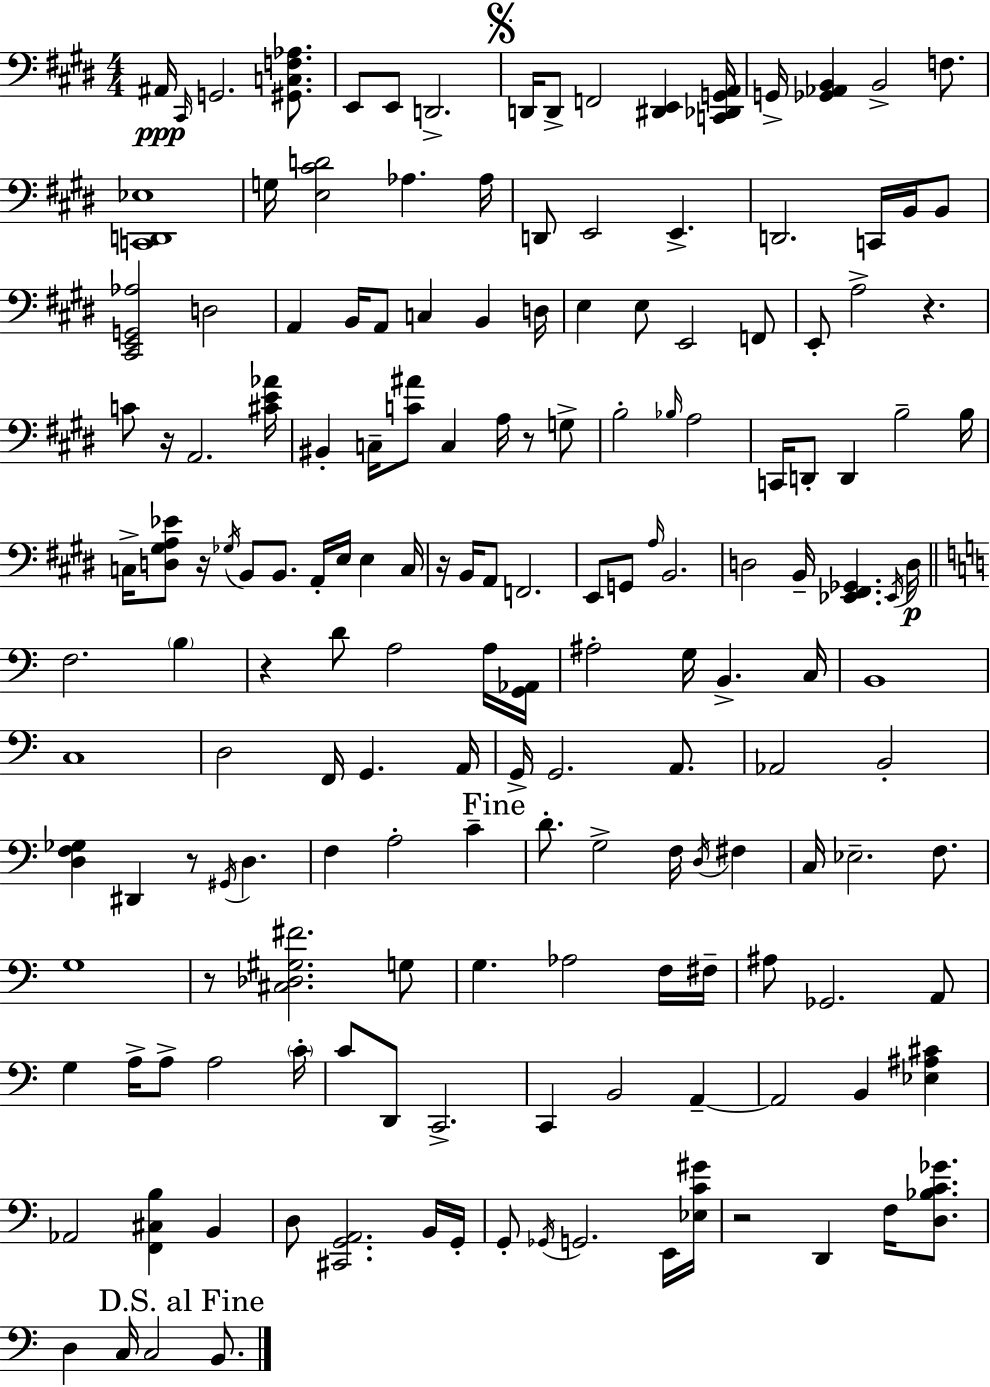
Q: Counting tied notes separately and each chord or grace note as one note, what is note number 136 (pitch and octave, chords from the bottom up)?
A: B2